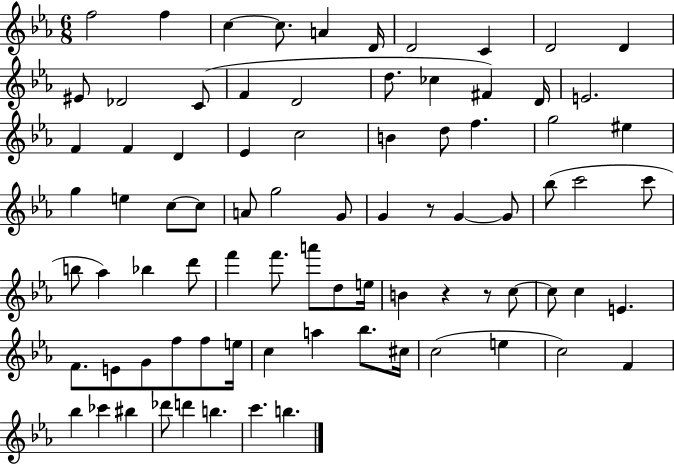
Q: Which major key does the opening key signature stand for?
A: Eb major